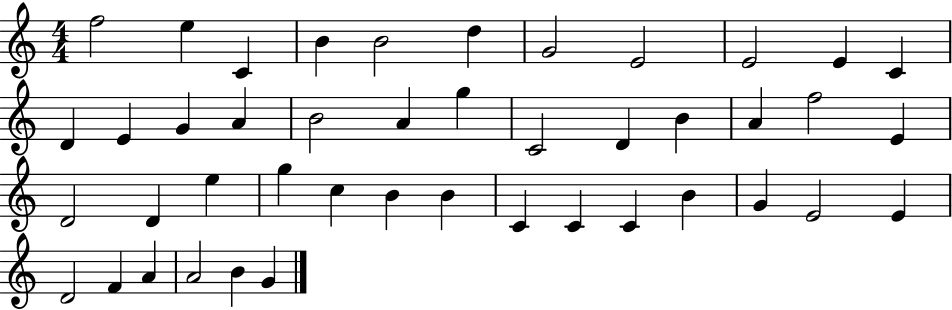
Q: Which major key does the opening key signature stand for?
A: C major